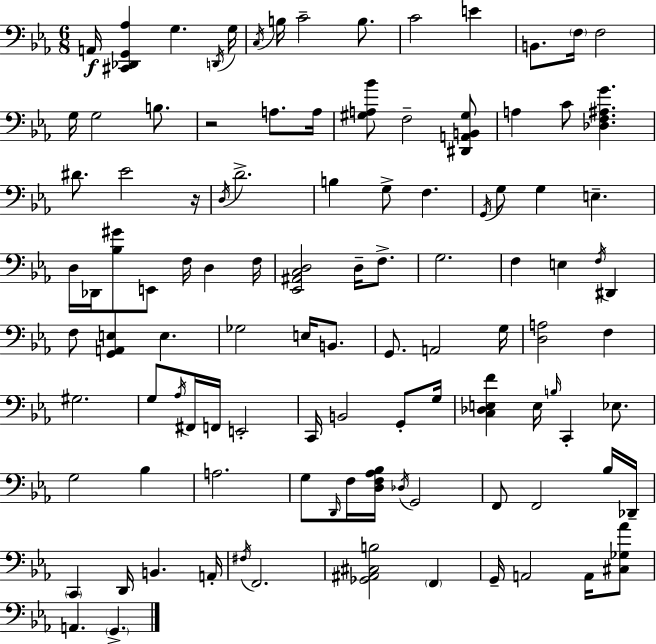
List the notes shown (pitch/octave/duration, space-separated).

A2/s [C#2,Db2,G2,Ab3]/q G3/q. {D2/s} G3/s {C3/s} B3/s C4/h B3/e. C4/h E4/q B2/e. F3/s F3/h G3/s G3/h B3/e. R/h A3/e. A3/s [G#3,A3,Bb4]/e F3/h [D#2,A2,B2,G#3]/e A3/q C4/e [Db3,F3,A#3,G4]/q. D#4/e. Eb4/h R/s {D3/s} D4/h. B3/q G3/e F3/q. {G2/s} G3/e G3/q E3/q. D3/s Db2/s [Bb3,G#4]/e E2/e F3/s D3/q F3/s [Eb2,A#2,C3,D3]/h D3/s F3/e. G3/h. F3/q E3/q {F3/s} D#2/q F3/e [G2,A2,E3]/q E3/q. Gb3/h E3/s B2/e. G2/e. A2/h G3/s [D3,A3]/h F3/q G#3/h. G3/e {Ab3/s} F#2/s F2/s E2/h C2/s B2/h G2/e G3/s [C3,Db3,E3,F4]/q E3/s {B3/s} C2/q Eb3/e. G3/h Bb3/q A3/h. G3/e {D2/s} F3/s [D3,F3,Ab3,Bb3]/s {Db3/s} G2/h F2/e F2/h Bb3/s Db2/s C2/q D2/s B2/q. A2/s {F#3/s} F2/h. [Gb2,A#2,C#3,B3]/h F2/q G2/s A2/h A2/s [C#3,Gb3,Ab4]/e A2/q. G2/q.